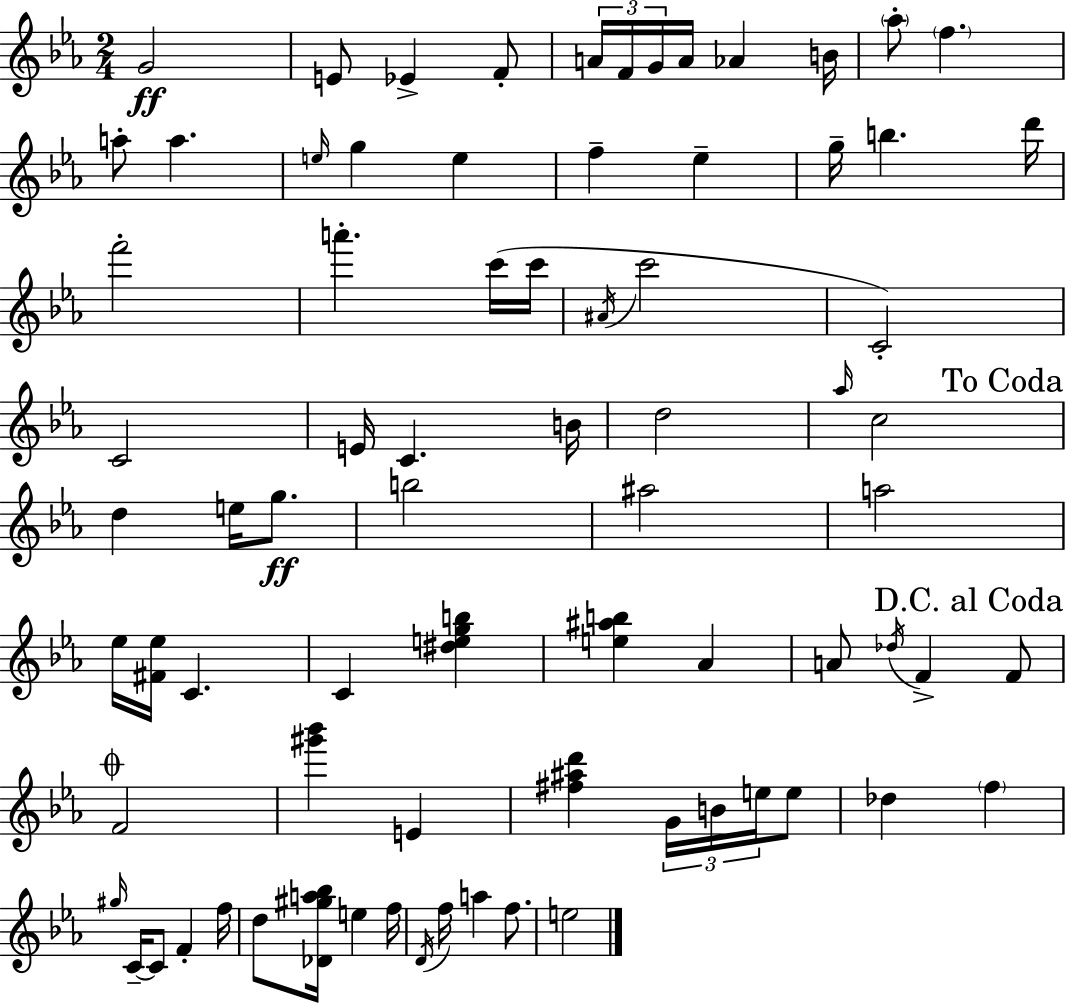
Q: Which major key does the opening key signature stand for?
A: Eb major